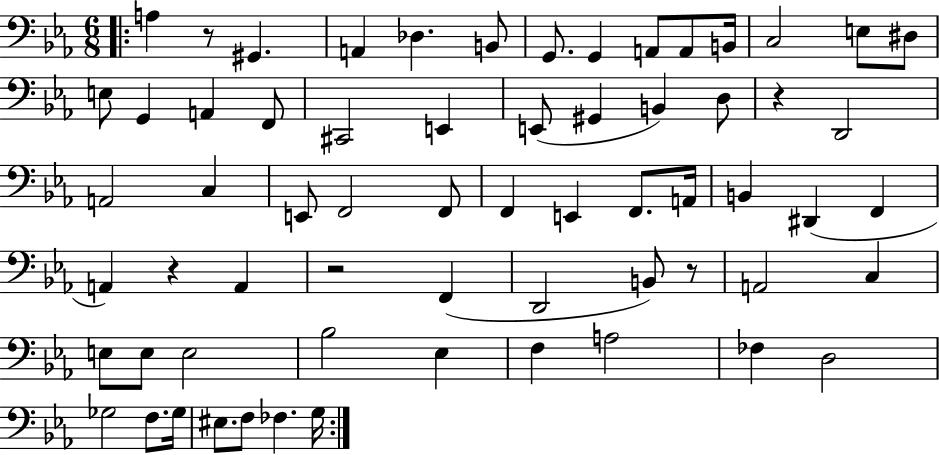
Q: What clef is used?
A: bass